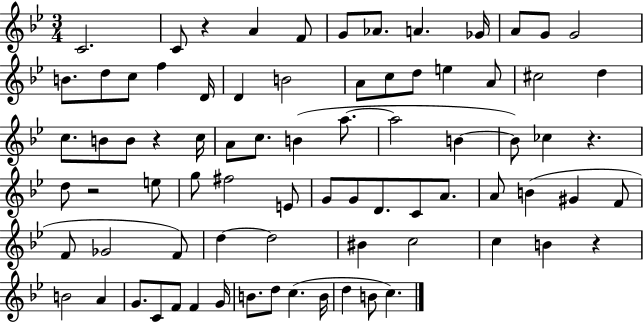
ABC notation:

X:1
T:
M:3/4
L:1/8
K:Bb
C6 | C z2 A2 F | G _A3/2 =A3 _G/2 | A G G4 |
=B3/2 d c f2 D/2 | D2 =B4 | A c d =e2 A | ^c4 d2 |
c3/2 =B =B z2 c/2 | A c3/2 (=B2 a3/2- | a4 =B2- | =B) _c2 z3 |
d z4 =e | g ^f4 =E | G G D3/2 C A3/2 | A (=B2 ^G2 F |
F _G4 F) | d2- d4 | ^B2 c4 | c2 =B2 z2 |
=B4 A2 | G3/2 C F F2 G/2 | =B3/2 d (c3 =B/2 | d2 =B c3) |]